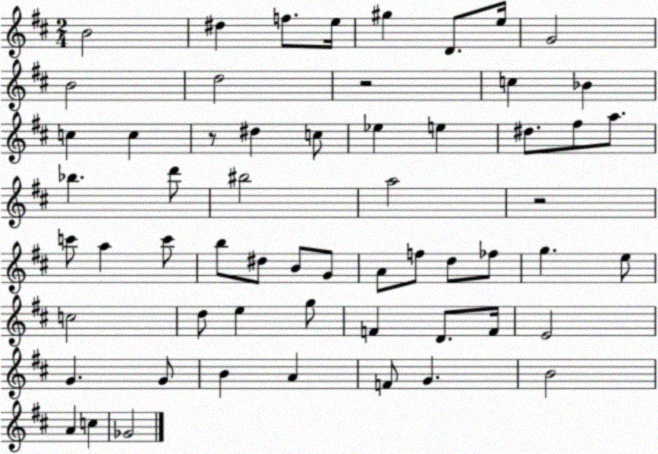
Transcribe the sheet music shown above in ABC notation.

X:1
T:
M:2/4
L:1/8
K:D
B4 | ^d2 =f3/2 e/2 | ^g2 D3/2 e/2 | G4 |
B4 | d4 | z4 | =c2 _B2 |
=c2 =c2 | z ^d2 =c | _e2 =e2 | ^d3/2 f a3/2 |
_b3 d' | ^b4 | a4 | z4 |
=c' a2 =c' | b ^d B G | A =f d _f | g3 e |
=c4 | d e2 g | =F2 D3/2 =F/2 | E4 |
G3 G | B2 A2 | =F G3 | B4 |
A2 =c2 | _G4 |]